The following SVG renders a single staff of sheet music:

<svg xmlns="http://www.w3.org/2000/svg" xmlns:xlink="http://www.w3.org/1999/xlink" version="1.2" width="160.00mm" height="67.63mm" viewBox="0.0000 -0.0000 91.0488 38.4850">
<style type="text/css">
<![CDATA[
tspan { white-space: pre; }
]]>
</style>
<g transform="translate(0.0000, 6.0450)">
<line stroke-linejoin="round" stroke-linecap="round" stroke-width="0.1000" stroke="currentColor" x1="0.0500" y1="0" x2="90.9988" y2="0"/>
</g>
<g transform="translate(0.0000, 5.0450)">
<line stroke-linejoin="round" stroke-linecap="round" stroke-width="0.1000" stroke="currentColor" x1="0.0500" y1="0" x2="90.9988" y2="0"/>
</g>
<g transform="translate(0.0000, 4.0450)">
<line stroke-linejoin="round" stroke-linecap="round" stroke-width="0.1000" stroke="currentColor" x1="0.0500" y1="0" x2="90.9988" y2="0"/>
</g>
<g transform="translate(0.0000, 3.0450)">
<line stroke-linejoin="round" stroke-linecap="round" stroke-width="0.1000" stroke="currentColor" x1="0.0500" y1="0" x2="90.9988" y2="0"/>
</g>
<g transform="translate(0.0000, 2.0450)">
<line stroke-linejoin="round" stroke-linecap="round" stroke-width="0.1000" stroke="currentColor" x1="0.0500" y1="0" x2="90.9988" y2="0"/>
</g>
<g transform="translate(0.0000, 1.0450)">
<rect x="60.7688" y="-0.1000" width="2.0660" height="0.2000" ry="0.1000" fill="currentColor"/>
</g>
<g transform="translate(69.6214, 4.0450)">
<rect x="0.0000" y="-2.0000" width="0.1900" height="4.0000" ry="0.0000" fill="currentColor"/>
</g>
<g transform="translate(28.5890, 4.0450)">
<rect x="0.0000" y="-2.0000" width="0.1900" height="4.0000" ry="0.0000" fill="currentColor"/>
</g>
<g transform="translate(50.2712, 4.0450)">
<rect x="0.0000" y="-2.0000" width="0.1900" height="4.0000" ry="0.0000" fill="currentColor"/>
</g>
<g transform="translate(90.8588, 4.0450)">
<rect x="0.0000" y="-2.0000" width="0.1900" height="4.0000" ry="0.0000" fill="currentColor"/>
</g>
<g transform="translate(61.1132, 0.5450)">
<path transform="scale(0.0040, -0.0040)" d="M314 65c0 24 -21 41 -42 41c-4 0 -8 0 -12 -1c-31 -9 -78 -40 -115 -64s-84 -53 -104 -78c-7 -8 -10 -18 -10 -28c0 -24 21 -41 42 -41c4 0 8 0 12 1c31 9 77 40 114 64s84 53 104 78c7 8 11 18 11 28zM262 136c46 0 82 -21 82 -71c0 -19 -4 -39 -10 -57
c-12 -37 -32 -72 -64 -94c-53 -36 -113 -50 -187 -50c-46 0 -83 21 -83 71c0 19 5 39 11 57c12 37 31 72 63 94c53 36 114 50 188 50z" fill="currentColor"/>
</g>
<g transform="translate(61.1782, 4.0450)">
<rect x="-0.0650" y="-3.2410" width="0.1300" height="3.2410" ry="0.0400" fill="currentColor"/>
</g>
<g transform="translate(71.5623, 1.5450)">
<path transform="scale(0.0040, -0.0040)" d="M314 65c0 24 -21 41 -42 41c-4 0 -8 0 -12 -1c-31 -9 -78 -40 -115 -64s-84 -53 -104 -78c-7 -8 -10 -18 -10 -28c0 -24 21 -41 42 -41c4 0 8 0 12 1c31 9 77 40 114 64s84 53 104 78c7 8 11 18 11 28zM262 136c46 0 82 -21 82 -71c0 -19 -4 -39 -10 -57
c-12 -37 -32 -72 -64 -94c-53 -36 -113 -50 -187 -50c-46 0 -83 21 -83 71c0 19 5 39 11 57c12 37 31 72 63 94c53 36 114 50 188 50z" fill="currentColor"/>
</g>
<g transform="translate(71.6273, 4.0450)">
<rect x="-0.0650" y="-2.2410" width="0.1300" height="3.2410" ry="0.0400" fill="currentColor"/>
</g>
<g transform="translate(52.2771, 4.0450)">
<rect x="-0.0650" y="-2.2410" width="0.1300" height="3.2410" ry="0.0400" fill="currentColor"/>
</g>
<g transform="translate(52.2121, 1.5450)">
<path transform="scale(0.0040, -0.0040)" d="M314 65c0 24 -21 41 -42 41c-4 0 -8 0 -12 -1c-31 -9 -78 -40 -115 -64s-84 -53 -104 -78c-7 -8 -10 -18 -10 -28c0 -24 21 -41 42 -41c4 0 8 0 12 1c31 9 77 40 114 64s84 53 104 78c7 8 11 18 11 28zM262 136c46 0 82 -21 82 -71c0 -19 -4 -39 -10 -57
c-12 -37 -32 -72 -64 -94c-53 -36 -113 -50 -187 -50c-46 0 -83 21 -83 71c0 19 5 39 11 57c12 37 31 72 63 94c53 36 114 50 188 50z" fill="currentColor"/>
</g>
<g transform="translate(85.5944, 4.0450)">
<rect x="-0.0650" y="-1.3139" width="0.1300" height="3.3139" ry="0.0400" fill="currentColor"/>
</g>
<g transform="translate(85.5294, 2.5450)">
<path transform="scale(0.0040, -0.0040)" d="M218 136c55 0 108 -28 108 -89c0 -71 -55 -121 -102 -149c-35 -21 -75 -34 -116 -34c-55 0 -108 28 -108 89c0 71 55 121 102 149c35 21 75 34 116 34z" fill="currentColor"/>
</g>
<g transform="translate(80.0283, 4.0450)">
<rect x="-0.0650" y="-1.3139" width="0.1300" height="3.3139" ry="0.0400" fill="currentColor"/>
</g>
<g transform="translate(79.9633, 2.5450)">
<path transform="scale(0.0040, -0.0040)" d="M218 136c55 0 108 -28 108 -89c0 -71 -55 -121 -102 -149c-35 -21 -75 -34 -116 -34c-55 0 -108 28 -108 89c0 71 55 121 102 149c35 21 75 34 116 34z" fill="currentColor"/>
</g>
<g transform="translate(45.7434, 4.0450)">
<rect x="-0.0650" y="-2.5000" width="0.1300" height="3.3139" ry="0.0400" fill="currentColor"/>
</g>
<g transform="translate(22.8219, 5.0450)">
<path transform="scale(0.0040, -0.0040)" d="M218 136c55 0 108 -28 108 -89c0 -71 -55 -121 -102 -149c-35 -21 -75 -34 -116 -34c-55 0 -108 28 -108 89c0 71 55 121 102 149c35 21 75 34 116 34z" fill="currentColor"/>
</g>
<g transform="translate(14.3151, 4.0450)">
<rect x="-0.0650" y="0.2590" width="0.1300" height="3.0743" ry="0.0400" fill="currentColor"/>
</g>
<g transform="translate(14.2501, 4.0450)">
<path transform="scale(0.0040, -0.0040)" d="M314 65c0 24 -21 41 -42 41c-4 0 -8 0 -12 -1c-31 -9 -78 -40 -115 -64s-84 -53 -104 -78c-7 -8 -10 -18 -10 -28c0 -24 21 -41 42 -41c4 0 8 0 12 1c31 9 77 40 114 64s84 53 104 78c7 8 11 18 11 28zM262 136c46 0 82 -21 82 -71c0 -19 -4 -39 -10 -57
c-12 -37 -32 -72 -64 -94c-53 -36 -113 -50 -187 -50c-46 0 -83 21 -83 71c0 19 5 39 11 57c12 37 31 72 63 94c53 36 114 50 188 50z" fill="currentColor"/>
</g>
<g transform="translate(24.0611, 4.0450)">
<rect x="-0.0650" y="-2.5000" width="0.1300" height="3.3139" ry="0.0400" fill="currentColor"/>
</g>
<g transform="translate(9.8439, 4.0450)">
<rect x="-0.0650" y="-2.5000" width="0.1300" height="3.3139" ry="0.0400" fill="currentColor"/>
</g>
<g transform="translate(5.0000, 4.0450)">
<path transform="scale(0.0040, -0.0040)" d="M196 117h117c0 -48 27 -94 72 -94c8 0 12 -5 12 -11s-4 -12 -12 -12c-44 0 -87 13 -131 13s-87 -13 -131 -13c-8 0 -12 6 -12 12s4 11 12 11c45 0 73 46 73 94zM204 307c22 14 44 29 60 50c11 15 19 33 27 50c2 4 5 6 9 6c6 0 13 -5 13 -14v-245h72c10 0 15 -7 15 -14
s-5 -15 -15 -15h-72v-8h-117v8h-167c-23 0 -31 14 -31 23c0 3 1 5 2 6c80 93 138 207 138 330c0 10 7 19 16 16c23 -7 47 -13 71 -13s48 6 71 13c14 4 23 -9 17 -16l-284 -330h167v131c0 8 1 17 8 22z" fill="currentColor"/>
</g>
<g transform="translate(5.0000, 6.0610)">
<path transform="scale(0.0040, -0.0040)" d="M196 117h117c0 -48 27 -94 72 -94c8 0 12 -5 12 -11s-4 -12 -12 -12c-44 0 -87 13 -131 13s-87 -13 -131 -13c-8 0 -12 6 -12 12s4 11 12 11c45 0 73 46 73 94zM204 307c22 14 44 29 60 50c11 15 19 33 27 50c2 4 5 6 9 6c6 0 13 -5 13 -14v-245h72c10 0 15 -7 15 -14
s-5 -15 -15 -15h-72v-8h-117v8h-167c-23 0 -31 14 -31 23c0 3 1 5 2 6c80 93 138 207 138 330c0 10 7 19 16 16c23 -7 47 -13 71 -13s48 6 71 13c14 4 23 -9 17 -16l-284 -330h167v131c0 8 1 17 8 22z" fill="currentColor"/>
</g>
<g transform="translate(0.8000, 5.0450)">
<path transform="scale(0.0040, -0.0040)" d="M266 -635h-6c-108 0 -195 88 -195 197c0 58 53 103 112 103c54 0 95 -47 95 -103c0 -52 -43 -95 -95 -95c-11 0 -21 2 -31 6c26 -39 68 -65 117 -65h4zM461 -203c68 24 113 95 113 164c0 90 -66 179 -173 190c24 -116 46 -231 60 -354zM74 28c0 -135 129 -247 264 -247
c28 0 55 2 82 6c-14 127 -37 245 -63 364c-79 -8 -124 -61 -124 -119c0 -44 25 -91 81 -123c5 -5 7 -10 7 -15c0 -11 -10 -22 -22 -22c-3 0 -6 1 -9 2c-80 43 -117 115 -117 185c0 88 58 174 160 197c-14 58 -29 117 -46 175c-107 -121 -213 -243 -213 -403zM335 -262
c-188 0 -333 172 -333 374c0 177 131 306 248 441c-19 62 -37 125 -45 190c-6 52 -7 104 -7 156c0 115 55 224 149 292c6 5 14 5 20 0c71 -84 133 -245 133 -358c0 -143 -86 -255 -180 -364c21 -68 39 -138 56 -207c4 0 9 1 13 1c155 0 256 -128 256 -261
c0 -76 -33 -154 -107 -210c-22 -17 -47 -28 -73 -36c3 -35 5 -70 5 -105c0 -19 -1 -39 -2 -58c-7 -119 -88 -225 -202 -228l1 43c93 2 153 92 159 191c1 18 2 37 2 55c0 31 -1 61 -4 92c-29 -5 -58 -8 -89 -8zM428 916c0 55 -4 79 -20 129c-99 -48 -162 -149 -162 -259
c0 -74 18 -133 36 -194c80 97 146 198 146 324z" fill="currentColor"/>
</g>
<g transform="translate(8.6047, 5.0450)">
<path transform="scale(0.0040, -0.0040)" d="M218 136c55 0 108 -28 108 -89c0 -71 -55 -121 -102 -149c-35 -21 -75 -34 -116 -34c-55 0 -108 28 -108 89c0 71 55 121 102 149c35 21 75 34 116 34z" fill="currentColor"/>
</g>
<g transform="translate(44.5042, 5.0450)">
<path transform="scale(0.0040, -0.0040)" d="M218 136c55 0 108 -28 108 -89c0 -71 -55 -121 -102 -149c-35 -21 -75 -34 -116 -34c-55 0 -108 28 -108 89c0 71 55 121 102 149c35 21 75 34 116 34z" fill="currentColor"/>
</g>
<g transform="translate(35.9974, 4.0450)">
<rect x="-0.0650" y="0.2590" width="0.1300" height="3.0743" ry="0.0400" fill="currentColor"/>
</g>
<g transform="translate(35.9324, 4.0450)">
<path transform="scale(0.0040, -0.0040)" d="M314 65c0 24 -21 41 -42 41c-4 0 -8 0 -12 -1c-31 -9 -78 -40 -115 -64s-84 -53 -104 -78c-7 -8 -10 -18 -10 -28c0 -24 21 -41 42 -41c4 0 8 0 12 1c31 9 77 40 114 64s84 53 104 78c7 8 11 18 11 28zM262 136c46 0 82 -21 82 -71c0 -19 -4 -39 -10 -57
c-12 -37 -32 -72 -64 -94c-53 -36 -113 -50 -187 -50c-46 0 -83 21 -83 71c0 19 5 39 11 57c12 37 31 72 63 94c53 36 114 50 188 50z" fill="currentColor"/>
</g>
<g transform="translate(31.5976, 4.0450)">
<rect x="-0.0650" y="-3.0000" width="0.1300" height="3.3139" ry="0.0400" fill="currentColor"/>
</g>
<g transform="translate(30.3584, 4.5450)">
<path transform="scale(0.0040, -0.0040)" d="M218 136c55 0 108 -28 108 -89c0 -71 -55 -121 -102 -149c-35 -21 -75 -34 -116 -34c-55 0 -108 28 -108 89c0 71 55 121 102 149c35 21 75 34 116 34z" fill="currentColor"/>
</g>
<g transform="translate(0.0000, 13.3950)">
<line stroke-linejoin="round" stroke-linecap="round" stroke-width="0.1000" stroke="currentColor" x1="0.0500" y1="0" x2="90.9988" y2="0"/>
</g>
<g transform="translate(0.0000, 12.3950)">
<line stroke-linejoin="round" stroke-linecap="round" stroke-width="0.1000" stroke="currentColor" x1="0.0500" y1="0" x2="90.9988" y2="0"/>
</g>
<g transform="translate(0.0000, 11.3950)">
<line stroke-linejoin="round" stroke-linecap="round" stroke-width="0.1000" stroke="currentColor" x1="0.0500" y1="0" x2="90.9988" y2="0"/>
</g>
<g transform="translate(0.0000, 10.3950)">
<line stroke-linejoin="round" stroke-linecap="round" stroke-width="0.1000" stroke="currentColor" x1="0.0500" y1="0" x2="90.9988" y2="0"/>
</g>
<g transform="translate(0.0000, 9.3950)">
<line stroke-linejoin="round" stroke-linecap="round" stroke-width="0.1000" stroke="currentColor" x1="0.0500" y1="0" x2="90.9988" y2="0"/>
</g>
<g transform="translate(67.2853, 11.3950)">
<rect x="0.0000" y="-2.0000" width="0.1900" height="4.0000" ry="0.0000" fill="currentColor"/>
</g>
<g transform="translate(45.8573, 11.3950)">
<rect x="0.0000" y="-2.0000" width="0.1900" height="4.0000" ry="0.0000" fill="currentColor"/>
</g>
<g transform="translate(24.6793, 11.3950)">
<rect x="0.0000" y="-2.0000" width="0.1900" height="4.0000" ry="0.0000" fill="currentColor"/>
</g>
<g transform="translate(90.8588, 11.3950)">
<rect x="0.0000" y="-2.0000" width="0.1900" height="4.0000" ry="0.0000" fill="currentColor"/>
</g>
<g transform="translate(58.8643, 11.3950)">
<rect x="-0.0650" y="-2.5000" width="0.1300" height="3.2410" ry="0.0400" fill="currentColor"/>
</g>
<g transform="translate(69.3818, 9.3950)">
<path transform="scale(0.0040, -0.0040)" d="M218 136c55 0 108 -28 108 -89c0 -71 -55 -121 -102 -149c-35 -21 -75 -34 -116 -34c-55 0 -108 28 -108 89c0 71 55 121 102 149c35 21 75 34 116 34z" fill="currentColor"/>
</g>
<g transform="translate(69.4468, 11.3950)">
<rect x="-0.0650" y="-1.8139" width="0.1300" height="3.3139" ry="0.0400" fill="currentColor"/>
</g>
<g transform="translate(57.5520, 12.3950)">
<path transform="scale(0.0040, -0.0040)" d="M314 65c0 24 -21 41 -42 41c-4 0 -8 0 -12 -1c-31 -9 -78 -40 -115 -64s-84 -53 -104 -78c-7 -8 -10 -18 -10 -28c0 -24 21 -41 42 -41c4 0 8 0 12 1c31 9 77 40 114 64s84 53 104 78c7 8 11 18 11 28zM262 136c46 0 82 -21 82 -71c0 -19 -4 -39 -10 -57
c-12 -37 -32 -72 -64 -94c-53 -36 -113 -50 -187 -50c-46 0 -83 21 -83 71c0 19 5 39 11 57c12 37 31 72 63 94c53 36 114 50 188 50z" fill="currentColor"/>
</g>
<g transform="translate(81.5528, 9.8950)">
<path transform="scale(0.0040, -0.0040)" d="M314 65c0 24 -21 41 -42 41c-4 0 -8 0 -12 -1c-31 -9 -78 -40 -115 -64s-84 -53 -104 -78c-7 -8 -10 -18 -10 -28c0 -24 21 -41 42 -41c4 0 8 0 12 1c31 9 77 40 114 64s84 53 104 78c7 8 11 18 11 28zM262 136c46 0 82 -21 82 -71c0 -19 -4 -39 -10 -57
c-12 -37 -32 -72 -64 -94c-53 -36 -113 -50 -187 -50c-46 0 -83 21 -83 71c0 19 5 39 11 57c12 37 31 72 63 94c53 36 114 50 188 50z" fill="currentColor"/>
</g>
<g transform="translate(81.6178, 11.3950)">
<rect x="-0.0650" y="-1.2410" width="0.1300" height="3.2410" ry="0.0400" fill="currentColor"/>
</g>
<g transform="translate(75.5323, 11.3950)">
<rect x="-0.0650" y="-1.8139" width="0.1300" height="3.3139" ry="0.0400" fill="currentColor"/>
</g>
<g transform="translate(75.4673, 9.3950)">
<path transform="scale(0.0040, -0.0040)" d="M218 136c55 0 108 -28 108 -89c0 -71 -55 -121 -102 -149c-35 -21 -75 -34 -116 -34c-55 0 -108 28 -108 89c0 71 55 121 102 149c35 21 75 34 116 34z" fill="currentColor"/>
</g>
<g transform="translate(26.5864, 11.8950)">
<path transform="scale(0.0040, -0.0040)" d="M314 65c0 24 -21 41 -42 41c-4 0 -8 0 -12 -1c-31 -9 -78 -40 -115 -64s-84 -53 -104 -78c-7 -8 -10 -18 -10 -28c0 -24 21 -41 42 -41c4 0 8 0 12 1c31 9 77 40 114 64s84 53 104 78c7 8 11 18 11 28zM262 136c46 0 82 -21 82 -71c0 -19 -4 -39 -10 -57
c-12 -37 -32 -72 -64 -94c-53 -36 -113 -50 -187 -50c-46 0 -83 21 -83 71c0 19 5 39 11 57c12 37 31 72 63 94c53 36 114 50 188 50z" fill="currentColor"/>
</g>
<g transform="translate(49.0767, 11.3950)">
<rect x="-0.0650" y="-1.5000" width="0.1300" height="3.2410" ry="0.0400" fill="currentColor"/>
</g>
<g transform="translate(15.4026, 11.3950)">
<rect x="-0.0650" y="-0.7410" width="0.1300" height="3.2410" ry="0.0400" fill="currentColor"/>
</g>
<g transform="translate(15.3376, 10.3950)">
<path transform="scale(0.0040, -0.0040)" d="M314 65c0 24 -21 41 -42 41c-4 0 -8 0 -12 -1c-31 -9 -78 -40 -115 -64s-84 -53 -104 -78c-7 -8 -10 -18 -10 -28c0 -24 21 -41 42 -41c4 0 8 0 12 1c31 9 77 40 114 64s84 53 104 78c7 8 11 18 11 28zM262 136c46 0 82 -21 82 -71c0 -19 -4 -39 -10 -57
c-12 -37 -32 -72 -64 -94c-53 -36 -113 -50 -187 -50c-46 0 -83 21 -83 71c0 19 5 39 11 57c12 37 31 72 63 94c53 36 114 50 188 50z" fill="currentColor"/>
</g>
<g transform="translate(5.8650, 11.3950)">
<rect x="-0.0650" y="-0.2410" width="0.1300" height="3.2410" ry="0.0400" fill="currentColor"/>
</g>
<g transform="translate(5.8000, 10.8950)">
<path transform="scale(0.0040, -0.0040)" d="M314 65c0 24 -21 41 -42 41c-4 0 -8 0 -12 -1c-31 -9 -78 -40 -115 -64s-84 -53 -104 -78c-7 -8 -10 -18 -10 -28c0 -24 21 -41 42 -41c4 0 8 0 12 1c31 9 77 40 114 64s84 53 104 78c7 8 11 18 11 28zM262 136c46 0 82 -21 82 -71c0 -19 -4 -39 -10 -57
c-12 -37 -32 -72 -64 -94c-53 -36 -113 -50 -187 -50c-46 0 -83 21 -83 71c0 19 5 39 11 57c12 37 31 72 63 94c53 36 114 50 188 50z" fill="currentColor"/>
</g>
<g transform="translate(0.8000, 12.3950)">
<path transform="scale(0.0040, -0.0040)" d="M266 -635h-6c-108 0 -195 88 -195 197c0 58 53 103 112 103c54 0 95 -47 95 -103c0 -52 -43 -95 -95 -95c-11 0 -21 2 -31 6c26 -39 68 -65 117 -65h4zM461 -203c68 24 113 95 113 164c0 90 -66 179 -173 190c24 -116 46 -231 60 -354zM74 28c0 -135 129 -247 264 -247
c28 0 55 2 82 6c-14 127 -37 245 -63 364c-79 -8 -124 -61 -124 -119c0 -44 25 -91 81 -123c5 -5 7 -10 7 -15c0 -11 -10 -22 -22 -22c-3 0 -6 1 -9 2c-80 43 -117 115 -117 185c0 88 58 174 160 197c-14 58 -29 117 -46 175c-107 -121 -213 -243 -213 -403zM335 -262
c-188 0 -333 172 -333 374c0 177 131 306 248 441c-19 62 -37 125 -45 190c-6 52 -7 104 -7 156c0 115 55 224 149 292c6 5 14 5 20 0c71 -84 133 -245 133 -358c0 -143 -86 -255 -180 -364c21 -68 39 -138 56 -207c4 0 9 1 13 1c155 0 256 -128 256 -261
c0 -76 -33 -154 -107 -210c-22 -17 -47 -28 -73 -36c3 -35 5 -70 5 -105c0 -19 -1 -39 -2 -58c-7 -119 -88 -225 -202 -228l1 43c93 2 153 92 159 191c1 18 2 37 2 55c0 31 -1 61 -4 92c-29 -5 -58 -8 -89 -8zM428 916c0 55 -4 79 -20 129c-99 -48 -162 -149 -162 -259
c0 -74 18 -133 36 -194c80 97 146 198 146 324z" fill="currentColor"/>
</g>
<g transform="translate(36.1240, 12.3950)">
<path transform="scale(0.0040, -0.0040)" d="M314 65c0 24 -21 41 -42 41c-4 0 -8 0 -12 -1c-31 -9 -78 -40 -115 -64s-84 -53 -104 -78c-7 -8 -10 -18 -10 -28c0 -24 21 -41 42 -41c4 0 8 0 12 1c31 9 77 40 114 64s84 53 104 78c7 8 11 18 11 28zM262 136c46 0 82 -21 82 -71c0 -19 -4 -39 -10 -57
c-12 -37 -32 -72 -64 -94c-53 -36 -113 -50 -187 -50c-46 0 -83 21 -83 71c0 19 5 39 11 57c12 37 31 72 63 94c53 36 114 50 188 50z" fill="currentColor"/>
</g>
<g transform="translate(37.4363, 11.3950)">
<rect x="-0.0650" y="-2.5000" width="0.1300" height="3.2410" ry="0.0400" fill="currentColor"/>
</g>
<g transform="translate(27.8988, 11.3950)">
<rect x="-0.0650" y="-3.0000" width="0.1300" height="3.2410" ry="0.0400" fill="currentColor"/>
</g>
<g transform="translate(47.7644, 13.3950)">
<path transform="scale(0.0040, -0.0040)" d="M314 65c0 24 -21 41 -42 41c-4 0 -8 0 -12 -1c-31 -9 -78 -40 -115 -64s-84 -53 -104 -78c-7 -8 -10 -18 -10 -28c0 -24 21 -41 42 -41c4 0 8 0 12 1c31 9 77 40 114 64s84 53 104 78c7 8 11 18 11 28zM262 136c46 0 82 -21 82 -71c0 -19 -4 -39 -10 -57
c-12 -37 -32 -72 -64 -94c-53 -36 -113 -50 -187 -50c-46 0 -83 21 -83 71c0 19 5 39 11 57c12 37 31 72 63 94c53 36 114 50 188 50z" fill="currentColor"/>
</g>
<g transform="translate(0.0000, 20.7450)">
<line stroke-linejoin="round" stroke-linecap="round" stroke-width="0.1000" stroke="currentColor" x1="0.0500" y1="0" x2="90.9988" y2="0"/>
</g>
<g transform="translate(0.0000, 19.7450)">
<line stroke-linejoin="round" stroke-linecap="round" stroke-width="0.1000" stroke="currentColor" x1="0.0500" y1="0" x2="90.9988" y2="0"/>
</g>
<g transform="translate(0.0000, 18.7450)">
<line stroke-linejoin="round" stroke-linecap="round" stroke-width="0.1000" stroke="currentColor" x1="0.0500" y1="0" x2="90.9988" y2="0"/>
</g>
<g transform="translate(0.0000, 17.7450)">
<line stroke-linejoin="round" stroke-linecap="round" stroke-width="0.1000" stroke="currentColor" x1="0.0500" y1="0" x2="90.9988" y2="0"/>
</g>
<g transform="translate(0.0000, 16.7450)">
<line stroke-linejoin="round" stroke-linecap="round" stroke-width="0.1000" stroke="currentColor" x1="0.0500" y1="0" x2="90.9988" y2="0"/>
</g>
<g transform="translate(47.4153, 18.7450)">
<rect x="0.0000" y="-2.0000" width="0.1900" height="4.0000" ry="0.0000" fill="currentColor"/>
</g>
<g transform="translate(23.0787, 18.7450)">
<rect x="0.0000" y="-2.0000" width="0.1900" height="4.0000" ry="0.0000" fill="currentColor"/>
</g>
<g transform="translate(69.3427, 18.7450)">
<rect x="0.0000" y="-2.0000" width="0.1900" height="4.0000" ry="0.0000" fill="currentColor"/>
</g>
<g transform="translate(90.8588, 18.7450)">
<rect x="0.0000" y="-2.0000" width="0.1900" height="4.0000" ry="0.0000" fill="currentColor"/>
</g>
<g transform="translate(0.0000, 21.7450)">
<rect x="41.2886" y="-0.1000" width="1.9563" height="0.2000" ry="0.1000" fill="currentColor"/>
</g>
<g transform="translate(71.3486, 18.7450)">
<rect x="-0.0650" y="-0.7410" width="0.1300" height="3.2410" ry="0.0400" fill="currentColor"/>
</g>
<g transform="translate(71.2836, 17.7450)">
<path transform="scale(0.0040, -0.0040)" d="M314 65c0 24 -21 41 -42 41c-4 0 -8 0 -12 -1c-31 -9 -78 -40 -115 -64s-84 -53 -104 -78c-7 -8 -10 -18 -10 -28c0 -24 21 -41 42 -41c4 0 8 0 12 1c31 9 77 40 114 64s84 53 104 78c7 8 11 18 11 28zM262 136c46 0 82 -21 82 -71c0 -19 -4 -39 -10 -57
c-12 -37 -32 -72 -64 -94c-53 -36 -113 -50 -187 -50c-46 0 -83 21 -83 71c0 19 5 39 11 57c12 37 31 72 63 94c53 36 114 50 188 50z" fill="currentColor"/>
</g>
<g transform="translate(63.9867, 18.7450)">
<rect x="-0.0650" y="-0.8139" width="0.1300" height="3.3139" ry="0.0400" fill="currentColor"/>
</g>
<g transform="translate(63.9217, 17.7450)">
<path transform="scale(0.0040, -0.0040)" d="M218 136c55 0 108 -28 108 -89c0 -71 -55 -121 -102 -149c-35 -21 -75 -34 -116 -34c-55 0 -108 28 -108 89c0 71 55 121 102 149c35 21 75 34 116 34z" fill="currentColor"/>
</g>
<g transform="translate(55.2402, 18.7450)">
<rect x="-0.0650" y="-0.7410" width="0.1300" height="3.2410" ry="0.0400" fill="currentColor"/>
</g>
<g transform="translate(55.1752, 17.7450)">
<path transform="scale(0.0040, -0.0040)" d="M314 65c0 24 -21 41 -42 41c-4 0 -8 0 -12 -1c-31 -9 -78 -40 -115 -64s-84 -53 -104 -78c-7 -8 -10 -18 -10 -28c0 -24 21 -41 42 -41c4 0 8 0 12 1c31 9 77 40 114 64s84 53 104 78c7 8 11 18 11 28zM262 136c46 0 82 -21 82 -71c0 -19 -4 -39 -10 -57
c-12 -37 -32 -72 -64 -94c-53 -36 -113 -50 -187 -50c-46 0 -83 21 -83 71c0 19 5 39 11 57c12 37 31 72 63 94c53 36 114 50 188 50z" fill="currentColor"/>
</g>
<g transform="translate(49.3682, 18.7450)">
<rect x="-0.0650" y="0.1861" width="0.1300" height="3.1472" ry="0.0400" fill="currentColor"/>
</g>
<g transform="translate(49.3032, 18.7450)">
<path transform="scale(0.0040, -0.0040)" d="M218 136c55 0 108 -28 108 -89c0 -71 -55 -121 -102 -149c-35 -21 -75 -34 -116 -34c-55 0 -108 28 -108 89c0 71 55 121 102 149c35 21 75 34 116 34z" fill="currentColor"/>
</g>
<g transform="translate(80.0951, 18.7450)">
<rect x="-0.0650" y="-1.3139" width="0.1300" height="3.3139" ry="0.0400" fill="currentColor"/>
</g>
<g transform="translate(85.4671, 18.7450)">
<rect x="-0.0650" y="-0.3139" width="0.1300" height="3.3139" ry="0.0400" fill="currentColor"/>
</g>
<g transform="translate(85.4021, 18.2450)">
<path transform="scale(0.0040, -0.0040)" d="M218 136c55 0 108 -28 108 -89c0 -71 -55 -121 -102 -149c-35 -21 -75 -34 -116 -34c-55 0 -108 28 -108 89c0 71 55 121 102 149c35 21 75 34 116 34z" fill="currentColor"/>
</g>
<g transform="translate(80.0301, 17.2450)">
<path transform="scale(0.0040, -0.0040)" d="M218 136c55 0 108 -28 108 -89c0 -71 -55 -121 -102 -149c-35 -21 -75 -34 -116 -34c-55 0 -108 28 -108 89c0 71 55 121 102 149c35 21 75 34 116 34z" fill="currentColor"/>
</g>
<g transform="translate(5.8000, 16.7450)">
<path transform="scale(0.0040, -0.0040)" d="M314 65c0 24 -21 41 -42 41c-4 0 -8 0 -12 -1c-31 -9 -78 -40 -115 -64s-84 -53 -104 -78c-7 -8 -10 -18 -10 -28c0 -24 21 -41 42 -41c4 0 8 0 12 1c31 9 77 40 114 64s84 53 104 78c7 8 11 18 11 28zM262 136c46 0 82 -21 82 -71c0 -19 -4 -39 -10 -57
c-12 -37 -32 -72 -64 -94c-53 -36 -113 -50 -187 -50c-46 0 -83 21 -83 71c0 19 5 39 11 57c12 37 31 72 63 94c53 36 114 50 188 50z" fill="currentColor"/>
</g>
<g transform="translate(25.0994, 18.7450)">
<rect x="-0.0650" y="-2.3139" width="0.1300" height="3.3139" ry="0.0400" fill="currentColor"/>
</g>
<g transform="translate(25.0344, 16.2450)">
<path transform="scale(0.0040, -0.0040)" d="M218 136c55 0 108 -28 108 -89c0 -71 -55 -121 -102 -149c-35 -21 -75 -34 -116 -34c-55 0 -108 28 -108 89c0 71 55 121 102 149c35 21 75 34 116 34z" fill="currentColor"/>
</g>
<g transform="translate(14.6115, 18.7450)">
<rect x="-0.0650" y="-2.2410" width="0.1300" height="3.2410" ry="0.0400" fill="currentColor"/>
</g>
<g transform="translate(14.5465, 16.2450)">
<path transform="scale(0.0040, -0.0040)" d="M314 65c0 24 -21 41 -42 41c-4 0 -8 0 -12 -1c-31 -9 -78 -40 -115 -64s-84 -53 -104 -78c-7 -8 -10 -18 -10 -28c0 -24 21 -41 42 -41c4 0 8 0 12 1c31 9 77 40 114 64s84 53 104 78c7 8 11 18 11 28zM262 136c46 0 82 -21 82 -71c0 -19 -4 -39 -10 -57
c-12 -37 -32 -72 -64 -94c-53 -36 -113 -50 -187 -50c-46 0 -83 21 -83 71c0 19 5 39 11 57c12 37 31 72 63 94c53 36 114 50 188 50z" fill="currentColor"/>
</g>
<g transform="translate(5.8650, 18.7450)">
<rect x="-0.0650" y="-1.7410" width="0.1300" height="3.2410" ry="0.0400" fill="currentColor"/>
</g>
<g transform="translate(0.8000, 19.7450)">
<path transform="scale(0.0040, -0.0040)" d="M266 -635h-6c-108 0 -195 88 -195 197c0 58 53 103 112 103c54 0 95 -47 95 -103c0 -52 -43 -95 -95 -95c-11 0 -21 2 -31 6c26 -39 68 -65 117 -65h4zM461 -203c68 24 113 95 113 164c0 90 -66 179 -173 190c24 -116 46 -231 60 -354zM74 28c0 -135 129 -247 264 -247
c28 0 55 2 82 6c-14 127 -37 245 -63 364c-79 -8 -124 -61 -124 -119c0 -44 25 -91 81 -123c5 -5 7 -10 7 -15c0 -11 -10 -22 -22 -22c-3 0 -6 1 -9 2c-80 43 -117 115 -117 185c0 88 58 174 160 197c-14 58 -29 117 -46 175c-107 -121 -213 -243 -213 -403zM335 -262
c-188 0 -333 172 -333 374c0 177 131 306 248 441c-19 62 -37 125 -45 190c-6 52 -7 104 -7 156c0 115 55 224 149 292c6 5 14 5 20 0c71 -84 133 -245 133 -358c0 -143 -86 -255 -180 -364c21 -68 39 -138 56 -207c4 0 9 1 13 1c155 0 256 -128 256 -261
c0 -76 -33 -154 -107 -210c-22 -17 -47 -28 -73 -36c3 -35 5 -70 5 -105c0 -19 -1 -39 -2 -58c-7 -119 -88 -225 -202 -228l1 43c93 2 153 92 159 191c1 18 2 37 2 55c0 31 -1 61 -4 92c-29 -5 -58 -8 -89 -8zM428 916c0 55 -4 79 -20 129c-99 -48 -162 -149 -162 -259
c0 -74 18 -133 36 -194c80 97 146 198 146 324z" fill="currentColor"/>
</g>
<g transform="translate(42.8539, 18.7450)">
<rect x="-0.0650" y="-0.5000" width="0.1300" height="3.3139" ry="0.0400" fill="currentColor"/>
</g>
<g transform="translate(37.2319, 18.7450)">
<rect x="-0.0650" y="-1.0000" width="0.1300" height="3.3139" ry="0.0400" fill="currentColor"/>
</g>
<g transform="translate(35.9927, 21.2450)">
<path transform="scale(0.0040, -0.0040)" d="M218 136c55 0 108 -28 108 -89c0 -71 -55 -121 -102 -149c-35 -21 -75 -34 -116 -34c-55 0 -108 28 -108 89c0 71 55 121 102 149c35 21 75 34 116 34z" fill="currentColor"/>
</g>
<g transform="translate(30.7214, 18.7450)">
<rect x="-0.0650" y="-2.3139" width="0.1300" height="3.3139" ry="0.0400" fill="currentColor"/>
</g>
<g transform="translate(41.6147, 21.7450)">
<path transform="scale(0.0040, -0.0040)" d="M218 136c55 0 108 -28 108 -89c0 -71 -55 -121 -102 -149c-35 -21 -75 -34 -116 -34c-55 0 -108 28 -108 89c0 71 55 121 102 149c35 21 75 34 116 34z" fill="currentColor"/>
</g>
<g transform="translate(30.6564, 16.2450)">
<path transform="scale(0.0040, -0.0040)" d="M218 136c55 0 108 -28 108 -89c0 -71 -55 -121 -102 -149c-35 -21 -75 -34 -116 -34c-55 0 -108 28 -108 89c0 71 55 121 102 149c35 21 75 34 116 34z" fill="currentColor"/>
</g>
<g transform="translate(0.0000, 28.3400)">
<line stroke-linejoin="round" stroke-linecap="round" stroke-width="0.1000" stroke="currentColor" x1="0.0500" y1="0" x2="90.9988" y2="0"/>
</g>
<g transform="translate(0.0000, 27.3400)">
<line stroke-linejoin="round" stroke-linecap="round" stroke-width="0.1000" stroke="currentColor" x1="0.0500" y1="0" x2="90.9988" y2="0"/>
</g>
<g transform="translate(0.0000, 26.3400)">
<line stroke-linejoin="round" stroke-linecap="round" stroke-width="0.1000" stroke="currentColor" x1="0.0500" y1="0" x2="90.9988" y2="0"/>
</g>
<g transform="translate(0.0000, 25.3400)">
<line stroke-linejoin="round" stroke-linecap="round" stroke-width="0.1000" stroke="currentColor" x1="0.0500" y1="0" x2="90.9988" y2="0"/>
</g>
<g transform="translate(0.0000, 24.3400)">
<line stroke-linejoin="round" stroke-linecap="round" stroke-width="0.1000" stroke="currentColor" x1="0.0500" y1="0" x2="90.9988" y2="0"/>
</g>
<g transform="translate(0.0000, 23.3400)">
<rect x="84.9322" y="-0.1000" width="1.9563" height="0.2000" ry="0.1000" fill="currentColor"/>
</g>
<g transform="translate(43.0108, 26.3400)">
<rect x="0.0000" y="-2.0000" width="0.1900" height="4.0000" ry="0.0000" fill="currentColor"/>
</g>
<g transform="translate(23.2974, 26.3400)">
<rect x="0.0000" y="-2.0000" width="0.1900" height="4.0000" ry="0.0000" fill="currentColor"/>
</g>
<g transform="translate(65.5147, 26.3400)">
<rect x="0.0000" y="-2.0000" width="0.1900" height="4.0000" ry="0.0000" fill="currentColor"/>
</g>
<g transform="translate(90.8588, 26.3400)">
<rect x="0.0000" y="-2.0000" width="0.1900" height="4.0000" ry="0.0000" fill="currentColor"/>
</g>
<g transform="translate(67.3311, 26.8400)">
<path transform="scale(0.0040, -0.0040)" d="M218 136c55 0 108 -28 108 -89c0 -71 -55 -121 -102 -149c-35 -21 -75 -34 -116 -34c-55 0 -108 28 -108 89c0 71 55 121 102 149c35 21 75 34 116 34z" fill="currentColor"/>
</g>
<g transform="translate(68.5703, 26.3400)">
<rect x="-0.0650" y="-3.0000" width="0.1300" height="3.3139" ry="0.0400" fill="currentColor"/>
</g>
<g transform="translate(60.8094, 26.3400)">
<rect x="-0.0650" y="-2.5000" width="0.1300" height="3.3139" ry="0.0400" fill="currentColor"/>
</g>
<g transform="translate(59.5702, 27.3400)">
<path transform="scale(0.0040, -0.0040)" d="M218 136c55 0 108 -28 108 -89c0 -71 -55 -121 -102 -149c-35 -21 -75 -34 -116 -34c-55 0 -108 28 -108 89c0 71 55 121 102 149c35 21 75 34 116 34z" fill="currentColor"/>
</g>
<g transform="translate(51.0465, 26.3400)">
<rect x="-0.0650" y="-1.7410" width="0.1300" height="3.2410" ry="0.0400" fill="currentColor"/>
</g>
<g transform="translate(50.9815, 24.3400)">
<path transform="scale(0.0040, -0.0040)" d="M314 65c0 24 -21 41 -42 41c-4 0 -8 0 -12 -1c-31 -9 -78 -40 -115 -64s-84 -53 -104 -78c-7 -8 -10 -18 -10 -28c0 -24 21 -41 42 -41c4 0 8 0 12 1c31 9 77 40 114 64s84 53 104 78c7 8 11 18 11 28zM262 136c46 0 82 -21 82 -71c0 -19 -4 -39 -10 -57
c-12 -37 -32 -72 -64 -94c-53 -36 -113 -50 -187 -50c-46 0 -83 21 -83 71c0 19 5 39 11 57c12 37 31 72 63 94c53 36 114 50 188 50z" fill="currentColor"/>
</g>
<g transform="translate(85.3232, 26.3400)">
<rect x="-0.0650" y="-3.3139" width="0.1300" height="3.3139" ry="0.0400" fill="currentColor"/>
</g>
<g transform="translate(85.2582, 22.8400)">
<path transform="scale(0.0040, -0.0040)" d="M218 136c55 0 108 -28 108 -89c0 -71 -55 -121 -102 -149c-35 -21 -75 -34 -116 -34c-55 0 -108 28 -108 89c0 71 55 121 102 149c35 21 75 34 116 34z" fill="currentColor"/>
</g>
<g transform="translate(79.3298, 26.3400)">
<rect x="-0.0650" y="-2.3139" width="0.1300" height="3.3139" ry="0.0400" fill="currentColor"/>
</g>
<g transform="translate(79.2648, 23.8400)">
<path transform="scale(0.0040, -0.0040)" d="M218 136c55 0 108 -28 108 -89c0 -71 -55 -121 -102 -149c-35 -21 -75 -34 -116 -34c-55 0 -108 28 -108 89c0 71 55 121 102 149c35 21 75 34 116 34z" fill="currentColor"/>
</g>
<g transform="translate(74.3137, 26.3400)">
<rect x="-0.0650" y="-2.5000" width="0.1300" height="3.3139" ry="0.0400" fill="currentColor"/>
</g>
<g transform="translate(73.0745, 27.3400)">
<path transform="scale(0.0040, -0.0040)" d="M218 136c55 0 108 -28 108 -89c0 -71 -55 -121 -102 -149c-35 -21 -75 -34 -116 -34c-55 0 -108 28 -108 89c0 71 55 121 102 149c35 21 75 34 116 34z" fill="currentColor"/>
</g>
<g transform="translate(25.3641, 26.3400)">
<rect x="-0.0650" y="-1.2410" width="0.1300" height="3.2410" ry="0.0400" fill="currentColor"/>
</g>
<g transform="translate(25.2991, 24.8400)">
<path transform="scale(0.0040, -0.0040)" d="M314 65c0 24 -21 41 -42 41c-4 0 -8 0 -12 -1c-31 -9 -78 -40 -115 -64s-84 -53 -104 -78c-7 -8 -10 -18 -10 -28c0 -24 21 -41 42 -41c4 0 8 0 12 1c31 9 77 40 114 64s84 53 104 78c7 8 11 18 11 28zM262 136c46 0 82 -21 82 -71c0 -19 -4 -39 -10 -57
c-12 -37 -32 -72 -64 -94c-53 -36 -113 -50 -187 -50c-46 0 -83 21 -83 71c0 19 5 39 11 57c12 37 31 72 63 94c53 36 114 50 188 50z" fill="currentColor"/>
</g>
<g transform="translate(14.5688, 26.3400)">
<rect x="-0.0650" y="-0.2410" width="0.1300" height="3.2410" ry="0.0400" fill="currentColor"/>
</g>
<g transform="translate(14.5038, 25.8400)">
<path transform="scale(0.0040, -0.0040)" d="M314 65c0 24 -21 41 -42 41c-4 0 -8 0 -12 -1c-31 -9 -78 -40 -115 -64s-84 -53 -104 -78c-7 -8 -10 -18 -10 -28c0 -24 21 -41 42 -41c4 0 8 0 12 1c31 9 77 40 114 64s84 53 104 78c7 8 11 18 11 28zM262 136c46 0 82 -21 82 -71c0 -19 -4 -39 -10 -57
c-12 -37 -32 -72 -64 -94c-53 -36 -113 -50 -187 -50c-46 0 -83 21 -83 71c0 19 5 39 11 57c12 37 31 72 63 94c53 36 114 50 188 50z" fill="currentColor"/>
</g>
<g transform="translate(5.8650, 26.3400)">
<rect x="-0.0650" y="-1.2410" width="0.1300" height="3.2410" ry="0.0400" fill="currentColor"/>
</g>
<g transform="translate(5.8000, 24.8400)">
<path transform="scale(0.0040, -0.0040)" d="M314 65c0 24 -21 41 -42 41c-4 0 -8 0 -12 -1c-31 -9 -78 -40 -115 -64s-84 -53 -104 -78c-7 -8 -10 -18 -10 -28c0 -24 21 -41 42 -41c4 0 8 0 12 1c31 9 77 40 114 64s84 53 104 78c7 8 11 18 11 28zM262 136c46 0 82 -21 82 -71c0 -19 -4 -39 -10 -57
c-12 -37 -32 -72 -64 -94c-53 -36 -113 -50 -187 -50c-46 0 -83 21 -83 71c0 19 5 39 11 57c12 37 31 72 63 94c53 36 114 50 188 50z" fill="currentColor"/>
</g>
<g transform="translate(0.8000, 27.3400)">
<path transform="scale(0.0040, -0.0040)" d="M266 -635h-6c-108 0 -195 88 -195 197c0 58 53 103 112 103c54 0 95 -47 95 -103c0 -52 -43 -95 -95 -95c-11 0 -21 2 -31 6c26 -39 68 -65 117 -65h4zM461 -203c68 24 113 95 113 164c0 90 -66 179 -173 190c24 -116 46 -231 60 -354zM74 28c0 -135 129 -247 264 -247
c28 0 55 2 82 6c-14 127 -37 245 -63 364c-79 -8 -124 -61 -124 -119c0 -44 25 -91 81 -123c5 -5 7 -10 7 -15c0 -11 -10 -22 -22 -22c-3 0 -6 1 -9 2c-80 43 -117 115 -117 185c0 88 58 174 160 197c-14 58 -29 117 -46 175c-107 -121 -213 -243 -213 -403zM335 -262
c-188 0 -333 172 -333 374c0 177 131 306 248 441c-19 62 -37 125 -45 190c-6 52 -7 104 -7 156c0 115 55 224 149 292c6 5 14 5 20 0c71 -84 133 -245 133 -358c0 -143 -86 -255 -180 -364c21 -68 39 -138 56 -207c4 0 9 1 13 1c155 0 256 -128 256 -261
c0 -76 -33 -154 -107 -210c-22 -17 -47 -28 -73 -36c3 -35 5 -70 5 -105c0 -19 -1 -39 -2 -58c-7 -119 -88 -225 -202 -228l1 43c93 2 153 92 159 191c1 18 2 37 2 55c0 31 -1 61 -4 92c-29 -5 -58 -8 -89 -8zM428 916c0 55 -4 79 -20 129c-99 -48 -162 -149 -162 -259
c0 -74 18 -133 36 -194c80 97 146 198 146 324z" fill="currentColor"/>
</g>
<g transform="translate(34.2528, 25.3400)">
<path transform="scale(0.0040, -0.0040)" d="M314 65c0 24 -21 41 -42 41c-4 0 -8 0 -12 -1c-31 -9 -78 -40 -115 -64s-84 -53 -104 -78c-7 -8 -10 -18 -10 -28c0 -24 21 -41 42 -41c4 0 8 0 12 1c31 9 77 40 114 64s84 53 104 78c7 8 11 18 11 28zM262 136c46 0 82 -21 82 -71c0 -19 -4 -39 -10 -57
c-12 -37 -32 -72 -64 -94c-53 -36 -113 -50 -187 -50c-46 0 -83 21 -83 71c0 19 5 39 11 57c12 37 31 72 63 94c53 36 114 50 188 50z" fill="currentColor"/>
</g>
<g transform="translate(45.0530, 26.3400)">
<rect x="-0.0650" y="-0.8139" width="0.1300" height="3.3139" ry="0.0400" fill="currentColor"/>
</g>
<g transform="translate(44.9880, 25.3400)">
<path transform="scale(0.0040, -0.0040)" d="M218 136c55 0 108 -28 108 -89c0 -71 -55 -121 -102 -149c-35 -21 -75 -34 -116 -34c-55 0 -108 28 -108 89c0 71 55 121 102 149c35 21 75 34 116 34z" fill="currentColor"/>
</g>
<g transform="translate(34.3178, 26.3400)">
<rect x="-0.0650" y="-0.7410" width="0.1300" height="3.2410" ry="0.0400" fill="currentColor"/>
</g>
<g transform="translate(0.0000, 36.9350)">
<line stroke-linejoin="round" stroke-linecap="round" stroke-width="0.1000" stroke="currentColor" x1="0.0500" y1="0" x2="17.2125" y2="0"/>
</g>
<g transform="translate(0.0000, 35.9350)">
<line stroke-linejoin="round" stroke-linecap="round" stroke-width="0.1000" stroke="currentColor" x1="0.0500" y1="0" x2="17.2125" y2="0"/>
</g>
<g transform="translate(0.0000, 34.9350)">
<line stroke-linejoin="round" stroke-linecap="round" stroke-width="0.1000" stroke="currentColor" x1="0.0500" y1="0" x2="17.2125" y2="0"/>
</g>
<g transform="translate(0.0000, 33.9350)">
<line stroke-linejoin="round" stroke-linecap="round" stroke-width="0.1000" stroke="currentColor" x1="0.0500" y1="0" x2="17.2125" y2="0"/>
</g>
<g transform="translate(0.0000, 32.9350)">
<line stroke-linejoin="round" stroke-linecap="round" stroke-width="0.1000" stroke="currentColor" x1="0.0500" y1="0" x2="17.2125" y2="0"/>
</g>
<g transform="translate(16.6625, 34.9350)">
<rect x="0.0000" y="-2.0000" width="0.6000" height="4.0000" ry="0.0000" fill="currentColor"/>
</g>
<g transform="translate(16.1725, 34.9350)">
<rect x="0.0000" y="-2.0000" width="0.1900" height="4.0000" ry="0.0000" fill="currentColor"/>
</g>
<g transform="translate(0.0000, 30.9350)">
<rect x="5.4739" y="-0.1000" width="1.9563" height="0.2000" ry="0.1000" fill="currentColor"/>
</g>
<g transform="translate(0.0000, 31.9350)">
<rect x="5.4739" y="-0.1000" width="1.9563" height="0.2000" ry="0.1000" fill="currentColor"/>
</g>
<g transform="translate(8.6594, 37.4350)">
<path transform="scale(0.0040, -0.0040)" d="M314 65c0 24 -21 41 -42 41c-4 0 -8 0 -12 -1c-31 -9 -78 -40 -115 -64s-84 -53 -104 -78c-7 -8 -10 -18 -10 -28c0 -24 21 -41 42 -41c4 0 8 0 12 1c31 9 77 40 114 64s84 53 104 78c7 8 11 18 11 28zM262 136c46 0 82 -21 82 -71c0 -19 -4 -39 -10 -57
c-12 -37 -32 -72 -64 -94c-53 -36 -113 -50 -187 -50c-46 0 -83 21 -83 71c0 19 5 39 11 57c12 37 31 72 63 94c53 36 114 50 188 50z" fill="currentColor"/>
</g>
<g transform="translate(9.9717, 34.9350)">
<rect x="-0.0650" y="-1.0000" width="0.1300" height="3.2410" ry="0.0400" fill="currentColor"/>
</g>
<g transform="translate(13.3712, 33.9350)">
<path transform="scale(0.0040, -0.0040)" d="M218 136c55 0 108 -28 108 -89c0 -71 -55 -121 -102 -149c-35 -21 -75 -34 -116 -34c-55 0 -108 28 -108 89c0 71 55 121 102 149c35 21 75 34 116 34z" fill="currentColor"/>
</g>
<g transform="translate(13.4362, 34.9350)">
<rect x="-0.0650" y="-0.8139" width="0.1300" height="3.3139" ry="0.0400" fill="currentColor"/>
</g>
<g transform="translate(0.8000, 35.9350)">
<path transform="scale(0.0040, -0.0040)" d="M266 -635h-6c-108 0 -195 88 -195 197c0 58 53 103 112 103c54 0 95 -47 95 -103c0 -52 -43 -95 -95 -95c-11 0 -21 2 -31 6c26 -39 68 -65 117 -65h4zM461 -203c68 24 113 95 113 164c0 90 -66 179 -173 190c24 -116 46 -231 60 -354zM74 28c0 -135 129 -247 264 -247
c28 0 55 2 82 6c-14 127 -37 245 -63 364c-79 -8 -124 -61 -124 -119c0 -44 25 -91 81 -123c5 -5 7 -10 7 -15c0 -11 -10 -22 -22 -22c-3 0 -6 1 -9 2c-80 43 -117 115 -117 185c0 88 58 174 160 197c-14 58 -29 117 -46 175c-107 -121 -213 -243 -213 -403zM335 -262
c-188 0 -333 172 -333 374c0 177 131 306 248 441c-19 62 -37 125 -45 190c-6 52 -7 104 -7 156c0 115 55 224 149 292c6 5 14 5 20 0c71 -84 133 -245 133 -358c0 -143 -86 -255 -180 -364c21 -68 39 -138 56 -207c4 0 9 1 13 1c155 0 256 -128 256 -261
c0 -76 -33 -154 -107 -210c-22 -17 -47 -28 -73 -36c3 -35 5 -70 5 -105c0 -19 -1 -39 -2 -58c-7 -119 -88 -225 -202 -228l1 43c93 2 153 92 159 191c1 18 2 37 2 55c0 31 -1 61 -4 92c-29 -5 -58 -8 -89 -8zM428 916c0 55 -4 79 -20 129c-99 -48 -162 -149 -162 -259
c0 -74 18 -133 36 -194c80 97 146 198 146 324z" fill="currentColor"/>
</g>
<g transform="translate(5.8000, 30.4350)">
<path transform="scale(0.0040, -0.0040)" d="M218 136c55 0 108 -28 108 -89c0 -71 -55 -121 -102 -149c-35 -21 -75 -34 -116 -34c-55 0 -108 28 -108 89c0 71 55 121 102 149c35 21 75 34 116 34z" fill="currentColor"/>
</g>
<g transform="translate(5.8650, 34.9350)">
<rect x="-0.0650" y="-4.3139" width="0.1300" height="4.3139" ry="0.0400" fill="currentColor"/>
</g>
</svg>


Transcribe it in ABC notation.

X:1
T:
M:4/4
L:1/8
K:C
G2 B4 G2 | A2 B4 G2 | g4 b4 | g4 e2 e2 |
c4 d4 | A4 G4 | E4 G4 | f2 f2 e4 |
f4 g4 | g2 g2 D2 C2 | B2 d4 d2 | d4 e2 c2 |
e4 c4 | e4 d4 | d2 f4 G2 | A2 G2 g2 b2 |
d'2 D4 d2 |]